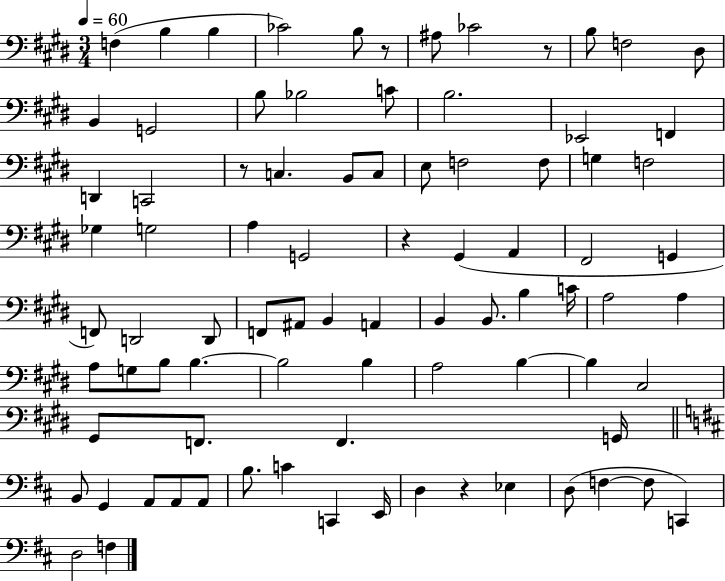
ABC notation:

X:1
T:
M:3/4
L:1/8
Q:1/4=60
K:E clef=bass
(=F,2 B,2 B,2 | _C4) B, z | ^A, _C4 z | B, =F,4 D, |
B,,2 =G,,4 | B, _B,4 =C | B,6 | _E,,4 =F,,2 |
=D,,2 =C,,4 | z =C,3 B,, =C, | E, =F,4 =F, | =G,2 =F,4 |
_G,2 =G,4 | A,2 =G,,4 | z2 (G,,2 A,,2 | F,,4 =G,,2 |
=F,,) =D,,4 =D,, | =F,, ^A,, B,,2 =A,,2 | B,,2 B,,3/2 B,2 =C/2 | A,4 A,2 |
A, =G, B, B,3- | B,4 B,2 | A,4 B,2- | B,2 C,4 |
G,, =F,,3/2 =F,,3 =G,,/2 ||
K:D clef=bass
B,, G,,2 A,, A,, A,, | B,3/2 =C2 =C,,2 E,,/2 | D,2 z2 _E,2 | (D, =F,2- =F, =C,,2) |
D,4 =F,2 |]